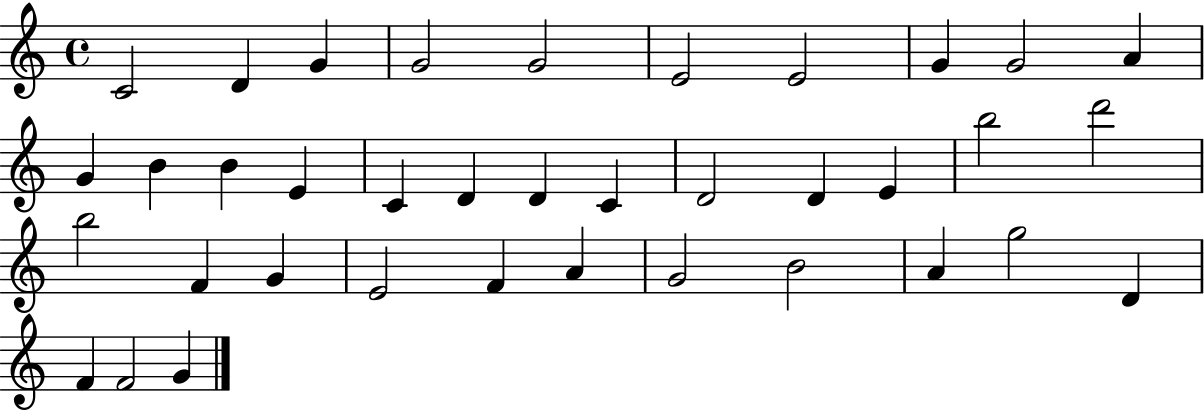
C4/h D4/q G4/q G4/h G4/h E4/h E4/h G4/q G4/h A4/q G4/q B4/q B4/q E4/q C4/q D4/q D4/q C4/q D4/h D4/q E4/q B5/h D6/h B5/h F4/q G4/q E4/h F4/q A4/q G4/h B4/h A4/q G5/h D4/q F4/q F4/h G4/q